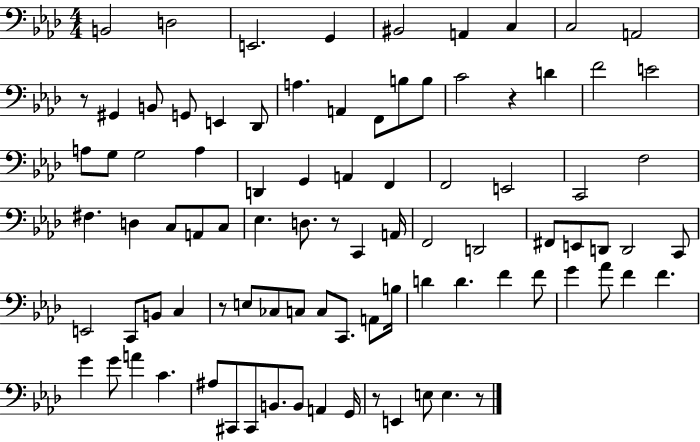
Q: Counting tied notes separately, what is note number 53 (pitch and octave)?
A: C2